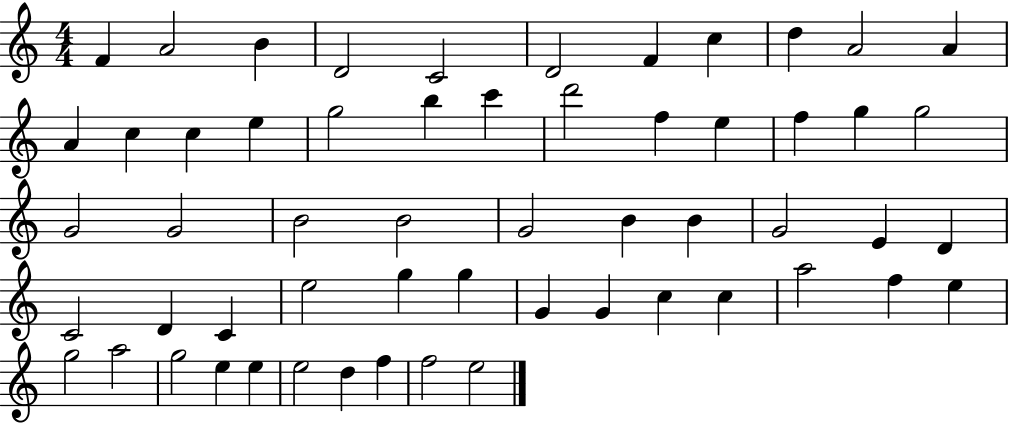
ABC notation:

X:1
T:
M:4/4
L:1/8
K:C
F2 A4 B2 | D4 C4 | D4 F2 c2 | d2 A4 A2 |
A2 c2 c2 e2 | g4 b2 c'2 | d'4 f2 e2 | f2 g2 g4 |
G4 G4 | B4 B4 | G4 B2 B2 | G4 E2 D2 |
C4 D2 C2 | e4 g2 g2 | G2 G2 c2 c2 | a4 f2 e2 |
g4 a4 | g4 e2 e2 | e4 d2 f2 | f4 e4 |]